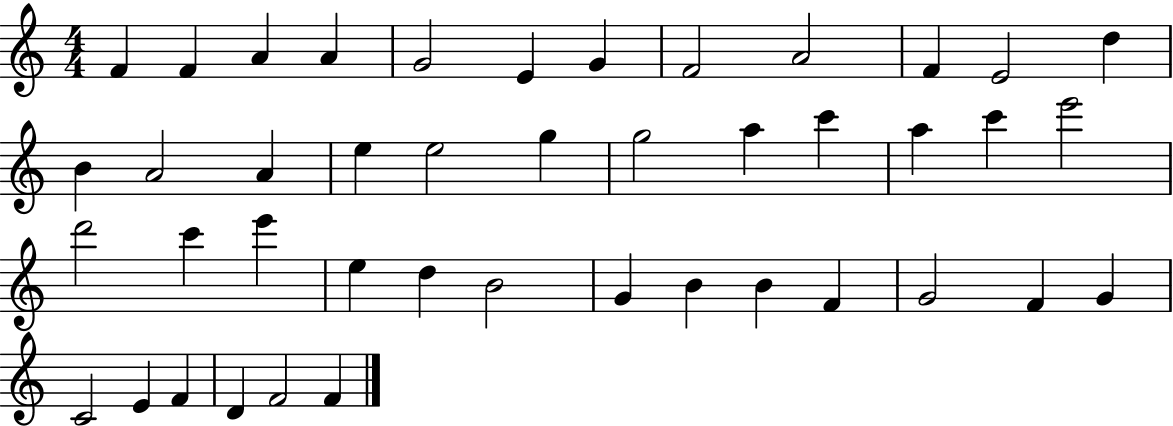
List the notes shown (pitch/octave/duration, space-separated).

F4/q F4/q A4/q A4/q G4/h E4/q G4/q F4/h A4/h F4/q E4/h D5/q B4/q A4/h A4/q E5/q E5/h G5/q G5/h A5/q C6/q A5/q C6/q E6/h D6/h C6/q E6/q E5/q D5/q B4/h G4/q B4/q B4/q F4/q G4/h F4/q G4/q C4/h E4/q F4/q D4/q F4/h F4/q